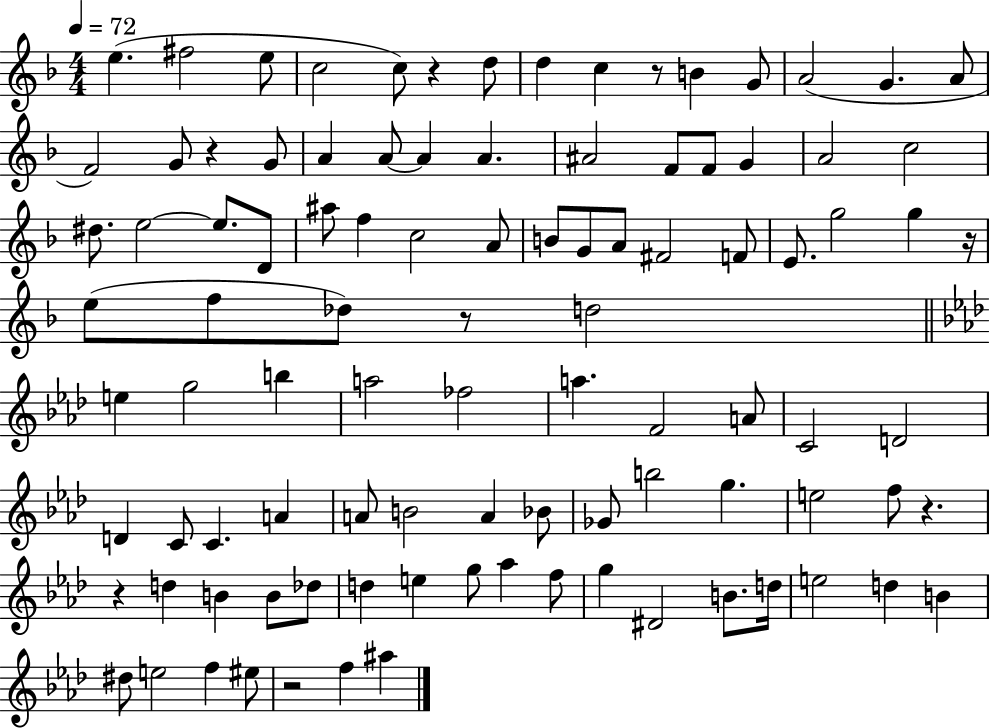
X:1
T:
M:4/4
L:1/8
Q:1/4=72
K:F
(e3 ^f4 e | c4 c) z2 d | d2 c2 z =B2 G | (A4 G3 A |
F4) G z2 G | A2 A- A2 A3 | ^A4 F F G2 | A4 c4 |
^d3/2 e4- e3/2 =D | ^a f2 c4 =A | =B G A ^F4 =F | E3/2 g4 g2 z/2 |
(e f _d) z =d4 ||
K:Ab
=e2 g4 =b2 | =a4 _f4 | =a3 F4 =A | C4 =D4 |
=D2 C C3 =A2 | =A =B4 =A2 _B | _G =b4 =g3 | =e4 f z3 |
z2 =d2 =B2 =B _d | =d2 =e2 g a2 f | g2 ^D4 =B3/2 =d/2 | =e4 =d2 =B2 |
^d =e4 f2 ^e | z4 f2 ^a2 |]